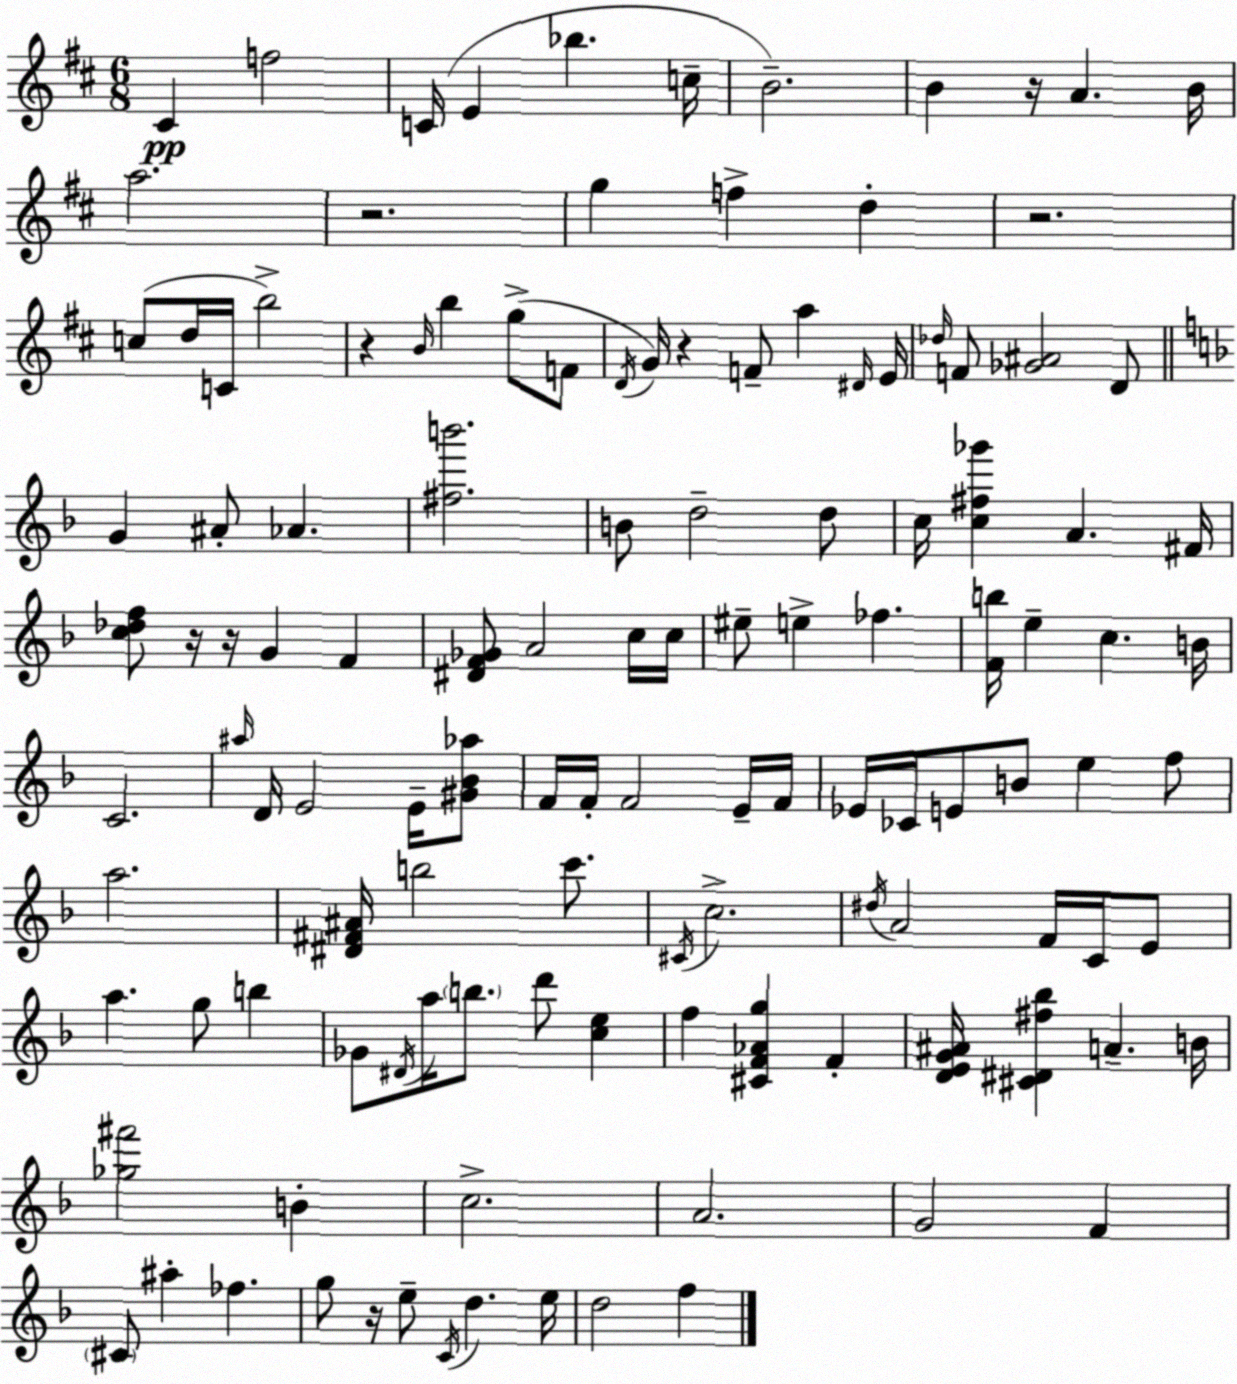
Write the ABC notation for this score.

X:1
T:
M:6/8
L:1/8
K:D
!pp!C2 =f4 | (=C/2 E2 _b3 !tenuto!=c/2 | !tenuto!B6) | B2 z/2 A3 B/2 |
a6 | z6 | g2 !accent!=f2 .d2 | z6 |
(=c d/2 =C/2 !accent!b4) | z2 {B/2} b2 (!accent!g =F | {/D/2} G/2) z2 !tenuto!=F a2 {^D/2} E/2 | {_d/2} =F [_G^A]4 =D ||
K:Dm
G2 .^A _A3 | [^f=b']6 | =B !tenuto!d4 d | c/2 [c^f_g']2 A3 ^F/2 |
[c_df] z/2 z/2 G2 F2 | [^DF_G] A4 c/2 c/2 | !tenuto!^e !accent!=e2 _f3 | [F=b]/2 !tenuto!e2 c3 =B/2 |
C6 | {^a/2} D/2 E4 !tenuto!E/2 [^GB_a] | F/2 .F/2 F4 !tenuto!E/2 F/2 | _E/2 _C/2 =E =B =e2 f |
a6 | [^D^F^A]/2 =b4 c'3/2 | {/^C/2} !accent!=c6 | {/^d/2} A4 F/2 C/2 E |
a3 g =b2 | _G {/^D/2} a/2 =b3/2 =d' [ce]2 | f2 [^CF_Ag]2 .F2 | [DEG^A]/2 [^C^D^fb]2 !tenuto!=A3 =B/2 |
[_g^f']4 .=B2 | !accent!c6 | A6 | G4 F2 |
^C .^a2 _f3 | g z/2 !tenuto!e {/C/2} d3 e/2 | d4 f2 |]